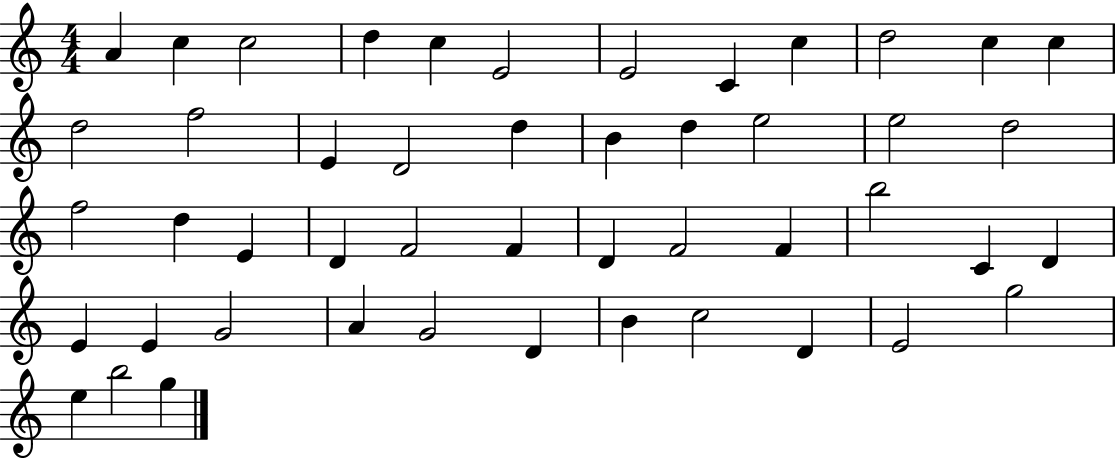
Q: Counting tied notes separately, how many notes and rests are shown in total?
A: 48